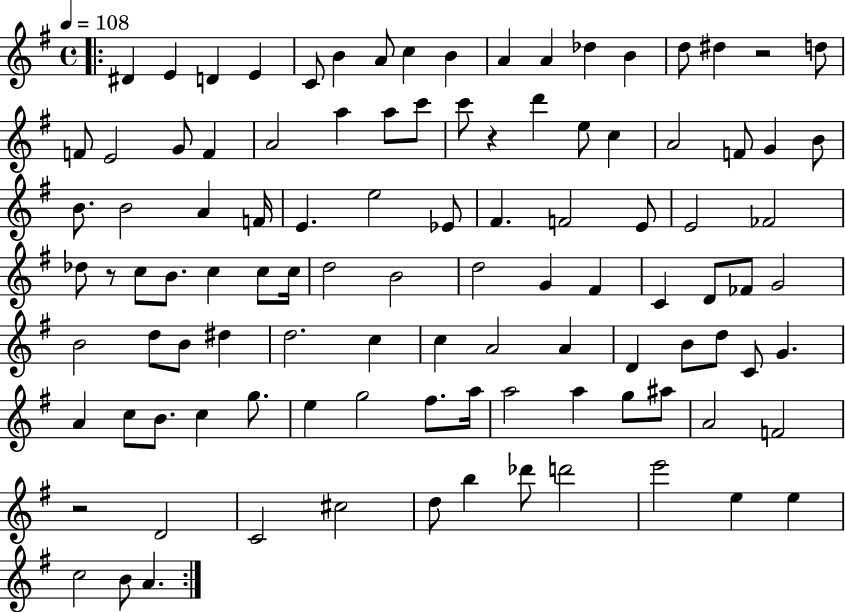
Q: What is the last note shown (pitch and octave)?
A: A4